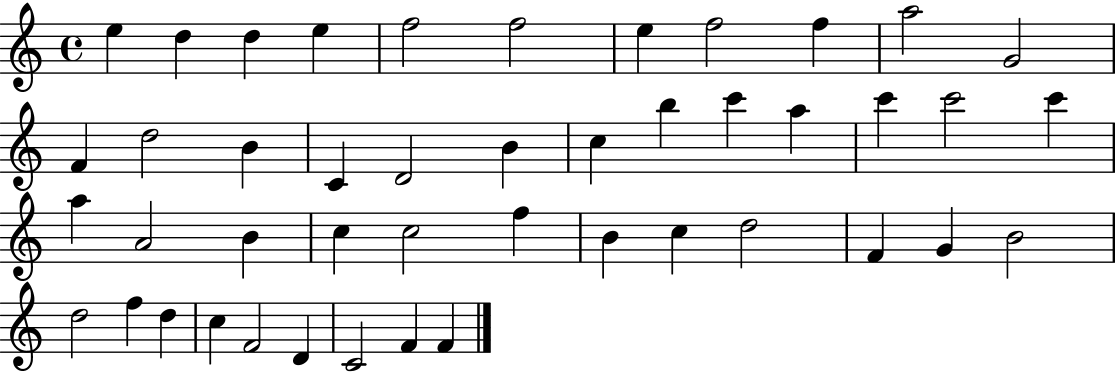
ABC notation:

X:1
T:
M:C
L:1/8
K:C
e2 d2 d2 e2 | f4 f4 | e2 f4 f2 | a4 G4 |
F2 d4 B2 | C2 D4 B2 | c2 b2 c'2 a2 | c'2 c'4 c'2 |
a2 A4 B2 | c2 c4 f2 | B2 c2 d4 | F2 G2 B4 |
d4 f2 d2 | c2 F4 D2 | C4 F2 F2 |]